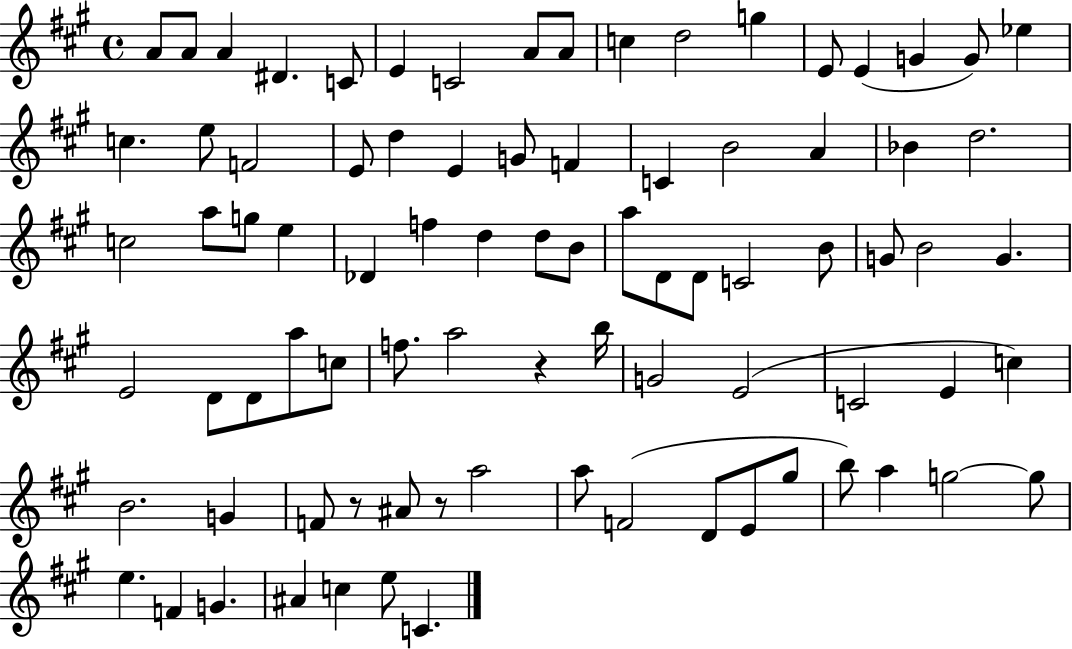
X:1
T:
M:C
L:1/8
K:A
A A A2 ^D3 =C | E2 =C4 A A | =c2 d4 =g2 | E (E2 =G2 =G) _e2 |
=c3 e =F4 | E d2 E2 =G =F2 | =C2 B4 A2 | _B2 d6 |
=c4 a =g e2 | _D2 =f2 =d2 =d B | a D D =C4 B | =G B4 =G3 |
E4 D D a =c | =f3/2 a4 z2 b/2 | =G4 (E4 | =C4 E2 =c2) |
B6 =G2 | =F z ^A z =a4 | a (=F4 D E g | b) a2 =g4- =g |
e3 =F2 =G3 | ^A2 =c2 e =C3 |]